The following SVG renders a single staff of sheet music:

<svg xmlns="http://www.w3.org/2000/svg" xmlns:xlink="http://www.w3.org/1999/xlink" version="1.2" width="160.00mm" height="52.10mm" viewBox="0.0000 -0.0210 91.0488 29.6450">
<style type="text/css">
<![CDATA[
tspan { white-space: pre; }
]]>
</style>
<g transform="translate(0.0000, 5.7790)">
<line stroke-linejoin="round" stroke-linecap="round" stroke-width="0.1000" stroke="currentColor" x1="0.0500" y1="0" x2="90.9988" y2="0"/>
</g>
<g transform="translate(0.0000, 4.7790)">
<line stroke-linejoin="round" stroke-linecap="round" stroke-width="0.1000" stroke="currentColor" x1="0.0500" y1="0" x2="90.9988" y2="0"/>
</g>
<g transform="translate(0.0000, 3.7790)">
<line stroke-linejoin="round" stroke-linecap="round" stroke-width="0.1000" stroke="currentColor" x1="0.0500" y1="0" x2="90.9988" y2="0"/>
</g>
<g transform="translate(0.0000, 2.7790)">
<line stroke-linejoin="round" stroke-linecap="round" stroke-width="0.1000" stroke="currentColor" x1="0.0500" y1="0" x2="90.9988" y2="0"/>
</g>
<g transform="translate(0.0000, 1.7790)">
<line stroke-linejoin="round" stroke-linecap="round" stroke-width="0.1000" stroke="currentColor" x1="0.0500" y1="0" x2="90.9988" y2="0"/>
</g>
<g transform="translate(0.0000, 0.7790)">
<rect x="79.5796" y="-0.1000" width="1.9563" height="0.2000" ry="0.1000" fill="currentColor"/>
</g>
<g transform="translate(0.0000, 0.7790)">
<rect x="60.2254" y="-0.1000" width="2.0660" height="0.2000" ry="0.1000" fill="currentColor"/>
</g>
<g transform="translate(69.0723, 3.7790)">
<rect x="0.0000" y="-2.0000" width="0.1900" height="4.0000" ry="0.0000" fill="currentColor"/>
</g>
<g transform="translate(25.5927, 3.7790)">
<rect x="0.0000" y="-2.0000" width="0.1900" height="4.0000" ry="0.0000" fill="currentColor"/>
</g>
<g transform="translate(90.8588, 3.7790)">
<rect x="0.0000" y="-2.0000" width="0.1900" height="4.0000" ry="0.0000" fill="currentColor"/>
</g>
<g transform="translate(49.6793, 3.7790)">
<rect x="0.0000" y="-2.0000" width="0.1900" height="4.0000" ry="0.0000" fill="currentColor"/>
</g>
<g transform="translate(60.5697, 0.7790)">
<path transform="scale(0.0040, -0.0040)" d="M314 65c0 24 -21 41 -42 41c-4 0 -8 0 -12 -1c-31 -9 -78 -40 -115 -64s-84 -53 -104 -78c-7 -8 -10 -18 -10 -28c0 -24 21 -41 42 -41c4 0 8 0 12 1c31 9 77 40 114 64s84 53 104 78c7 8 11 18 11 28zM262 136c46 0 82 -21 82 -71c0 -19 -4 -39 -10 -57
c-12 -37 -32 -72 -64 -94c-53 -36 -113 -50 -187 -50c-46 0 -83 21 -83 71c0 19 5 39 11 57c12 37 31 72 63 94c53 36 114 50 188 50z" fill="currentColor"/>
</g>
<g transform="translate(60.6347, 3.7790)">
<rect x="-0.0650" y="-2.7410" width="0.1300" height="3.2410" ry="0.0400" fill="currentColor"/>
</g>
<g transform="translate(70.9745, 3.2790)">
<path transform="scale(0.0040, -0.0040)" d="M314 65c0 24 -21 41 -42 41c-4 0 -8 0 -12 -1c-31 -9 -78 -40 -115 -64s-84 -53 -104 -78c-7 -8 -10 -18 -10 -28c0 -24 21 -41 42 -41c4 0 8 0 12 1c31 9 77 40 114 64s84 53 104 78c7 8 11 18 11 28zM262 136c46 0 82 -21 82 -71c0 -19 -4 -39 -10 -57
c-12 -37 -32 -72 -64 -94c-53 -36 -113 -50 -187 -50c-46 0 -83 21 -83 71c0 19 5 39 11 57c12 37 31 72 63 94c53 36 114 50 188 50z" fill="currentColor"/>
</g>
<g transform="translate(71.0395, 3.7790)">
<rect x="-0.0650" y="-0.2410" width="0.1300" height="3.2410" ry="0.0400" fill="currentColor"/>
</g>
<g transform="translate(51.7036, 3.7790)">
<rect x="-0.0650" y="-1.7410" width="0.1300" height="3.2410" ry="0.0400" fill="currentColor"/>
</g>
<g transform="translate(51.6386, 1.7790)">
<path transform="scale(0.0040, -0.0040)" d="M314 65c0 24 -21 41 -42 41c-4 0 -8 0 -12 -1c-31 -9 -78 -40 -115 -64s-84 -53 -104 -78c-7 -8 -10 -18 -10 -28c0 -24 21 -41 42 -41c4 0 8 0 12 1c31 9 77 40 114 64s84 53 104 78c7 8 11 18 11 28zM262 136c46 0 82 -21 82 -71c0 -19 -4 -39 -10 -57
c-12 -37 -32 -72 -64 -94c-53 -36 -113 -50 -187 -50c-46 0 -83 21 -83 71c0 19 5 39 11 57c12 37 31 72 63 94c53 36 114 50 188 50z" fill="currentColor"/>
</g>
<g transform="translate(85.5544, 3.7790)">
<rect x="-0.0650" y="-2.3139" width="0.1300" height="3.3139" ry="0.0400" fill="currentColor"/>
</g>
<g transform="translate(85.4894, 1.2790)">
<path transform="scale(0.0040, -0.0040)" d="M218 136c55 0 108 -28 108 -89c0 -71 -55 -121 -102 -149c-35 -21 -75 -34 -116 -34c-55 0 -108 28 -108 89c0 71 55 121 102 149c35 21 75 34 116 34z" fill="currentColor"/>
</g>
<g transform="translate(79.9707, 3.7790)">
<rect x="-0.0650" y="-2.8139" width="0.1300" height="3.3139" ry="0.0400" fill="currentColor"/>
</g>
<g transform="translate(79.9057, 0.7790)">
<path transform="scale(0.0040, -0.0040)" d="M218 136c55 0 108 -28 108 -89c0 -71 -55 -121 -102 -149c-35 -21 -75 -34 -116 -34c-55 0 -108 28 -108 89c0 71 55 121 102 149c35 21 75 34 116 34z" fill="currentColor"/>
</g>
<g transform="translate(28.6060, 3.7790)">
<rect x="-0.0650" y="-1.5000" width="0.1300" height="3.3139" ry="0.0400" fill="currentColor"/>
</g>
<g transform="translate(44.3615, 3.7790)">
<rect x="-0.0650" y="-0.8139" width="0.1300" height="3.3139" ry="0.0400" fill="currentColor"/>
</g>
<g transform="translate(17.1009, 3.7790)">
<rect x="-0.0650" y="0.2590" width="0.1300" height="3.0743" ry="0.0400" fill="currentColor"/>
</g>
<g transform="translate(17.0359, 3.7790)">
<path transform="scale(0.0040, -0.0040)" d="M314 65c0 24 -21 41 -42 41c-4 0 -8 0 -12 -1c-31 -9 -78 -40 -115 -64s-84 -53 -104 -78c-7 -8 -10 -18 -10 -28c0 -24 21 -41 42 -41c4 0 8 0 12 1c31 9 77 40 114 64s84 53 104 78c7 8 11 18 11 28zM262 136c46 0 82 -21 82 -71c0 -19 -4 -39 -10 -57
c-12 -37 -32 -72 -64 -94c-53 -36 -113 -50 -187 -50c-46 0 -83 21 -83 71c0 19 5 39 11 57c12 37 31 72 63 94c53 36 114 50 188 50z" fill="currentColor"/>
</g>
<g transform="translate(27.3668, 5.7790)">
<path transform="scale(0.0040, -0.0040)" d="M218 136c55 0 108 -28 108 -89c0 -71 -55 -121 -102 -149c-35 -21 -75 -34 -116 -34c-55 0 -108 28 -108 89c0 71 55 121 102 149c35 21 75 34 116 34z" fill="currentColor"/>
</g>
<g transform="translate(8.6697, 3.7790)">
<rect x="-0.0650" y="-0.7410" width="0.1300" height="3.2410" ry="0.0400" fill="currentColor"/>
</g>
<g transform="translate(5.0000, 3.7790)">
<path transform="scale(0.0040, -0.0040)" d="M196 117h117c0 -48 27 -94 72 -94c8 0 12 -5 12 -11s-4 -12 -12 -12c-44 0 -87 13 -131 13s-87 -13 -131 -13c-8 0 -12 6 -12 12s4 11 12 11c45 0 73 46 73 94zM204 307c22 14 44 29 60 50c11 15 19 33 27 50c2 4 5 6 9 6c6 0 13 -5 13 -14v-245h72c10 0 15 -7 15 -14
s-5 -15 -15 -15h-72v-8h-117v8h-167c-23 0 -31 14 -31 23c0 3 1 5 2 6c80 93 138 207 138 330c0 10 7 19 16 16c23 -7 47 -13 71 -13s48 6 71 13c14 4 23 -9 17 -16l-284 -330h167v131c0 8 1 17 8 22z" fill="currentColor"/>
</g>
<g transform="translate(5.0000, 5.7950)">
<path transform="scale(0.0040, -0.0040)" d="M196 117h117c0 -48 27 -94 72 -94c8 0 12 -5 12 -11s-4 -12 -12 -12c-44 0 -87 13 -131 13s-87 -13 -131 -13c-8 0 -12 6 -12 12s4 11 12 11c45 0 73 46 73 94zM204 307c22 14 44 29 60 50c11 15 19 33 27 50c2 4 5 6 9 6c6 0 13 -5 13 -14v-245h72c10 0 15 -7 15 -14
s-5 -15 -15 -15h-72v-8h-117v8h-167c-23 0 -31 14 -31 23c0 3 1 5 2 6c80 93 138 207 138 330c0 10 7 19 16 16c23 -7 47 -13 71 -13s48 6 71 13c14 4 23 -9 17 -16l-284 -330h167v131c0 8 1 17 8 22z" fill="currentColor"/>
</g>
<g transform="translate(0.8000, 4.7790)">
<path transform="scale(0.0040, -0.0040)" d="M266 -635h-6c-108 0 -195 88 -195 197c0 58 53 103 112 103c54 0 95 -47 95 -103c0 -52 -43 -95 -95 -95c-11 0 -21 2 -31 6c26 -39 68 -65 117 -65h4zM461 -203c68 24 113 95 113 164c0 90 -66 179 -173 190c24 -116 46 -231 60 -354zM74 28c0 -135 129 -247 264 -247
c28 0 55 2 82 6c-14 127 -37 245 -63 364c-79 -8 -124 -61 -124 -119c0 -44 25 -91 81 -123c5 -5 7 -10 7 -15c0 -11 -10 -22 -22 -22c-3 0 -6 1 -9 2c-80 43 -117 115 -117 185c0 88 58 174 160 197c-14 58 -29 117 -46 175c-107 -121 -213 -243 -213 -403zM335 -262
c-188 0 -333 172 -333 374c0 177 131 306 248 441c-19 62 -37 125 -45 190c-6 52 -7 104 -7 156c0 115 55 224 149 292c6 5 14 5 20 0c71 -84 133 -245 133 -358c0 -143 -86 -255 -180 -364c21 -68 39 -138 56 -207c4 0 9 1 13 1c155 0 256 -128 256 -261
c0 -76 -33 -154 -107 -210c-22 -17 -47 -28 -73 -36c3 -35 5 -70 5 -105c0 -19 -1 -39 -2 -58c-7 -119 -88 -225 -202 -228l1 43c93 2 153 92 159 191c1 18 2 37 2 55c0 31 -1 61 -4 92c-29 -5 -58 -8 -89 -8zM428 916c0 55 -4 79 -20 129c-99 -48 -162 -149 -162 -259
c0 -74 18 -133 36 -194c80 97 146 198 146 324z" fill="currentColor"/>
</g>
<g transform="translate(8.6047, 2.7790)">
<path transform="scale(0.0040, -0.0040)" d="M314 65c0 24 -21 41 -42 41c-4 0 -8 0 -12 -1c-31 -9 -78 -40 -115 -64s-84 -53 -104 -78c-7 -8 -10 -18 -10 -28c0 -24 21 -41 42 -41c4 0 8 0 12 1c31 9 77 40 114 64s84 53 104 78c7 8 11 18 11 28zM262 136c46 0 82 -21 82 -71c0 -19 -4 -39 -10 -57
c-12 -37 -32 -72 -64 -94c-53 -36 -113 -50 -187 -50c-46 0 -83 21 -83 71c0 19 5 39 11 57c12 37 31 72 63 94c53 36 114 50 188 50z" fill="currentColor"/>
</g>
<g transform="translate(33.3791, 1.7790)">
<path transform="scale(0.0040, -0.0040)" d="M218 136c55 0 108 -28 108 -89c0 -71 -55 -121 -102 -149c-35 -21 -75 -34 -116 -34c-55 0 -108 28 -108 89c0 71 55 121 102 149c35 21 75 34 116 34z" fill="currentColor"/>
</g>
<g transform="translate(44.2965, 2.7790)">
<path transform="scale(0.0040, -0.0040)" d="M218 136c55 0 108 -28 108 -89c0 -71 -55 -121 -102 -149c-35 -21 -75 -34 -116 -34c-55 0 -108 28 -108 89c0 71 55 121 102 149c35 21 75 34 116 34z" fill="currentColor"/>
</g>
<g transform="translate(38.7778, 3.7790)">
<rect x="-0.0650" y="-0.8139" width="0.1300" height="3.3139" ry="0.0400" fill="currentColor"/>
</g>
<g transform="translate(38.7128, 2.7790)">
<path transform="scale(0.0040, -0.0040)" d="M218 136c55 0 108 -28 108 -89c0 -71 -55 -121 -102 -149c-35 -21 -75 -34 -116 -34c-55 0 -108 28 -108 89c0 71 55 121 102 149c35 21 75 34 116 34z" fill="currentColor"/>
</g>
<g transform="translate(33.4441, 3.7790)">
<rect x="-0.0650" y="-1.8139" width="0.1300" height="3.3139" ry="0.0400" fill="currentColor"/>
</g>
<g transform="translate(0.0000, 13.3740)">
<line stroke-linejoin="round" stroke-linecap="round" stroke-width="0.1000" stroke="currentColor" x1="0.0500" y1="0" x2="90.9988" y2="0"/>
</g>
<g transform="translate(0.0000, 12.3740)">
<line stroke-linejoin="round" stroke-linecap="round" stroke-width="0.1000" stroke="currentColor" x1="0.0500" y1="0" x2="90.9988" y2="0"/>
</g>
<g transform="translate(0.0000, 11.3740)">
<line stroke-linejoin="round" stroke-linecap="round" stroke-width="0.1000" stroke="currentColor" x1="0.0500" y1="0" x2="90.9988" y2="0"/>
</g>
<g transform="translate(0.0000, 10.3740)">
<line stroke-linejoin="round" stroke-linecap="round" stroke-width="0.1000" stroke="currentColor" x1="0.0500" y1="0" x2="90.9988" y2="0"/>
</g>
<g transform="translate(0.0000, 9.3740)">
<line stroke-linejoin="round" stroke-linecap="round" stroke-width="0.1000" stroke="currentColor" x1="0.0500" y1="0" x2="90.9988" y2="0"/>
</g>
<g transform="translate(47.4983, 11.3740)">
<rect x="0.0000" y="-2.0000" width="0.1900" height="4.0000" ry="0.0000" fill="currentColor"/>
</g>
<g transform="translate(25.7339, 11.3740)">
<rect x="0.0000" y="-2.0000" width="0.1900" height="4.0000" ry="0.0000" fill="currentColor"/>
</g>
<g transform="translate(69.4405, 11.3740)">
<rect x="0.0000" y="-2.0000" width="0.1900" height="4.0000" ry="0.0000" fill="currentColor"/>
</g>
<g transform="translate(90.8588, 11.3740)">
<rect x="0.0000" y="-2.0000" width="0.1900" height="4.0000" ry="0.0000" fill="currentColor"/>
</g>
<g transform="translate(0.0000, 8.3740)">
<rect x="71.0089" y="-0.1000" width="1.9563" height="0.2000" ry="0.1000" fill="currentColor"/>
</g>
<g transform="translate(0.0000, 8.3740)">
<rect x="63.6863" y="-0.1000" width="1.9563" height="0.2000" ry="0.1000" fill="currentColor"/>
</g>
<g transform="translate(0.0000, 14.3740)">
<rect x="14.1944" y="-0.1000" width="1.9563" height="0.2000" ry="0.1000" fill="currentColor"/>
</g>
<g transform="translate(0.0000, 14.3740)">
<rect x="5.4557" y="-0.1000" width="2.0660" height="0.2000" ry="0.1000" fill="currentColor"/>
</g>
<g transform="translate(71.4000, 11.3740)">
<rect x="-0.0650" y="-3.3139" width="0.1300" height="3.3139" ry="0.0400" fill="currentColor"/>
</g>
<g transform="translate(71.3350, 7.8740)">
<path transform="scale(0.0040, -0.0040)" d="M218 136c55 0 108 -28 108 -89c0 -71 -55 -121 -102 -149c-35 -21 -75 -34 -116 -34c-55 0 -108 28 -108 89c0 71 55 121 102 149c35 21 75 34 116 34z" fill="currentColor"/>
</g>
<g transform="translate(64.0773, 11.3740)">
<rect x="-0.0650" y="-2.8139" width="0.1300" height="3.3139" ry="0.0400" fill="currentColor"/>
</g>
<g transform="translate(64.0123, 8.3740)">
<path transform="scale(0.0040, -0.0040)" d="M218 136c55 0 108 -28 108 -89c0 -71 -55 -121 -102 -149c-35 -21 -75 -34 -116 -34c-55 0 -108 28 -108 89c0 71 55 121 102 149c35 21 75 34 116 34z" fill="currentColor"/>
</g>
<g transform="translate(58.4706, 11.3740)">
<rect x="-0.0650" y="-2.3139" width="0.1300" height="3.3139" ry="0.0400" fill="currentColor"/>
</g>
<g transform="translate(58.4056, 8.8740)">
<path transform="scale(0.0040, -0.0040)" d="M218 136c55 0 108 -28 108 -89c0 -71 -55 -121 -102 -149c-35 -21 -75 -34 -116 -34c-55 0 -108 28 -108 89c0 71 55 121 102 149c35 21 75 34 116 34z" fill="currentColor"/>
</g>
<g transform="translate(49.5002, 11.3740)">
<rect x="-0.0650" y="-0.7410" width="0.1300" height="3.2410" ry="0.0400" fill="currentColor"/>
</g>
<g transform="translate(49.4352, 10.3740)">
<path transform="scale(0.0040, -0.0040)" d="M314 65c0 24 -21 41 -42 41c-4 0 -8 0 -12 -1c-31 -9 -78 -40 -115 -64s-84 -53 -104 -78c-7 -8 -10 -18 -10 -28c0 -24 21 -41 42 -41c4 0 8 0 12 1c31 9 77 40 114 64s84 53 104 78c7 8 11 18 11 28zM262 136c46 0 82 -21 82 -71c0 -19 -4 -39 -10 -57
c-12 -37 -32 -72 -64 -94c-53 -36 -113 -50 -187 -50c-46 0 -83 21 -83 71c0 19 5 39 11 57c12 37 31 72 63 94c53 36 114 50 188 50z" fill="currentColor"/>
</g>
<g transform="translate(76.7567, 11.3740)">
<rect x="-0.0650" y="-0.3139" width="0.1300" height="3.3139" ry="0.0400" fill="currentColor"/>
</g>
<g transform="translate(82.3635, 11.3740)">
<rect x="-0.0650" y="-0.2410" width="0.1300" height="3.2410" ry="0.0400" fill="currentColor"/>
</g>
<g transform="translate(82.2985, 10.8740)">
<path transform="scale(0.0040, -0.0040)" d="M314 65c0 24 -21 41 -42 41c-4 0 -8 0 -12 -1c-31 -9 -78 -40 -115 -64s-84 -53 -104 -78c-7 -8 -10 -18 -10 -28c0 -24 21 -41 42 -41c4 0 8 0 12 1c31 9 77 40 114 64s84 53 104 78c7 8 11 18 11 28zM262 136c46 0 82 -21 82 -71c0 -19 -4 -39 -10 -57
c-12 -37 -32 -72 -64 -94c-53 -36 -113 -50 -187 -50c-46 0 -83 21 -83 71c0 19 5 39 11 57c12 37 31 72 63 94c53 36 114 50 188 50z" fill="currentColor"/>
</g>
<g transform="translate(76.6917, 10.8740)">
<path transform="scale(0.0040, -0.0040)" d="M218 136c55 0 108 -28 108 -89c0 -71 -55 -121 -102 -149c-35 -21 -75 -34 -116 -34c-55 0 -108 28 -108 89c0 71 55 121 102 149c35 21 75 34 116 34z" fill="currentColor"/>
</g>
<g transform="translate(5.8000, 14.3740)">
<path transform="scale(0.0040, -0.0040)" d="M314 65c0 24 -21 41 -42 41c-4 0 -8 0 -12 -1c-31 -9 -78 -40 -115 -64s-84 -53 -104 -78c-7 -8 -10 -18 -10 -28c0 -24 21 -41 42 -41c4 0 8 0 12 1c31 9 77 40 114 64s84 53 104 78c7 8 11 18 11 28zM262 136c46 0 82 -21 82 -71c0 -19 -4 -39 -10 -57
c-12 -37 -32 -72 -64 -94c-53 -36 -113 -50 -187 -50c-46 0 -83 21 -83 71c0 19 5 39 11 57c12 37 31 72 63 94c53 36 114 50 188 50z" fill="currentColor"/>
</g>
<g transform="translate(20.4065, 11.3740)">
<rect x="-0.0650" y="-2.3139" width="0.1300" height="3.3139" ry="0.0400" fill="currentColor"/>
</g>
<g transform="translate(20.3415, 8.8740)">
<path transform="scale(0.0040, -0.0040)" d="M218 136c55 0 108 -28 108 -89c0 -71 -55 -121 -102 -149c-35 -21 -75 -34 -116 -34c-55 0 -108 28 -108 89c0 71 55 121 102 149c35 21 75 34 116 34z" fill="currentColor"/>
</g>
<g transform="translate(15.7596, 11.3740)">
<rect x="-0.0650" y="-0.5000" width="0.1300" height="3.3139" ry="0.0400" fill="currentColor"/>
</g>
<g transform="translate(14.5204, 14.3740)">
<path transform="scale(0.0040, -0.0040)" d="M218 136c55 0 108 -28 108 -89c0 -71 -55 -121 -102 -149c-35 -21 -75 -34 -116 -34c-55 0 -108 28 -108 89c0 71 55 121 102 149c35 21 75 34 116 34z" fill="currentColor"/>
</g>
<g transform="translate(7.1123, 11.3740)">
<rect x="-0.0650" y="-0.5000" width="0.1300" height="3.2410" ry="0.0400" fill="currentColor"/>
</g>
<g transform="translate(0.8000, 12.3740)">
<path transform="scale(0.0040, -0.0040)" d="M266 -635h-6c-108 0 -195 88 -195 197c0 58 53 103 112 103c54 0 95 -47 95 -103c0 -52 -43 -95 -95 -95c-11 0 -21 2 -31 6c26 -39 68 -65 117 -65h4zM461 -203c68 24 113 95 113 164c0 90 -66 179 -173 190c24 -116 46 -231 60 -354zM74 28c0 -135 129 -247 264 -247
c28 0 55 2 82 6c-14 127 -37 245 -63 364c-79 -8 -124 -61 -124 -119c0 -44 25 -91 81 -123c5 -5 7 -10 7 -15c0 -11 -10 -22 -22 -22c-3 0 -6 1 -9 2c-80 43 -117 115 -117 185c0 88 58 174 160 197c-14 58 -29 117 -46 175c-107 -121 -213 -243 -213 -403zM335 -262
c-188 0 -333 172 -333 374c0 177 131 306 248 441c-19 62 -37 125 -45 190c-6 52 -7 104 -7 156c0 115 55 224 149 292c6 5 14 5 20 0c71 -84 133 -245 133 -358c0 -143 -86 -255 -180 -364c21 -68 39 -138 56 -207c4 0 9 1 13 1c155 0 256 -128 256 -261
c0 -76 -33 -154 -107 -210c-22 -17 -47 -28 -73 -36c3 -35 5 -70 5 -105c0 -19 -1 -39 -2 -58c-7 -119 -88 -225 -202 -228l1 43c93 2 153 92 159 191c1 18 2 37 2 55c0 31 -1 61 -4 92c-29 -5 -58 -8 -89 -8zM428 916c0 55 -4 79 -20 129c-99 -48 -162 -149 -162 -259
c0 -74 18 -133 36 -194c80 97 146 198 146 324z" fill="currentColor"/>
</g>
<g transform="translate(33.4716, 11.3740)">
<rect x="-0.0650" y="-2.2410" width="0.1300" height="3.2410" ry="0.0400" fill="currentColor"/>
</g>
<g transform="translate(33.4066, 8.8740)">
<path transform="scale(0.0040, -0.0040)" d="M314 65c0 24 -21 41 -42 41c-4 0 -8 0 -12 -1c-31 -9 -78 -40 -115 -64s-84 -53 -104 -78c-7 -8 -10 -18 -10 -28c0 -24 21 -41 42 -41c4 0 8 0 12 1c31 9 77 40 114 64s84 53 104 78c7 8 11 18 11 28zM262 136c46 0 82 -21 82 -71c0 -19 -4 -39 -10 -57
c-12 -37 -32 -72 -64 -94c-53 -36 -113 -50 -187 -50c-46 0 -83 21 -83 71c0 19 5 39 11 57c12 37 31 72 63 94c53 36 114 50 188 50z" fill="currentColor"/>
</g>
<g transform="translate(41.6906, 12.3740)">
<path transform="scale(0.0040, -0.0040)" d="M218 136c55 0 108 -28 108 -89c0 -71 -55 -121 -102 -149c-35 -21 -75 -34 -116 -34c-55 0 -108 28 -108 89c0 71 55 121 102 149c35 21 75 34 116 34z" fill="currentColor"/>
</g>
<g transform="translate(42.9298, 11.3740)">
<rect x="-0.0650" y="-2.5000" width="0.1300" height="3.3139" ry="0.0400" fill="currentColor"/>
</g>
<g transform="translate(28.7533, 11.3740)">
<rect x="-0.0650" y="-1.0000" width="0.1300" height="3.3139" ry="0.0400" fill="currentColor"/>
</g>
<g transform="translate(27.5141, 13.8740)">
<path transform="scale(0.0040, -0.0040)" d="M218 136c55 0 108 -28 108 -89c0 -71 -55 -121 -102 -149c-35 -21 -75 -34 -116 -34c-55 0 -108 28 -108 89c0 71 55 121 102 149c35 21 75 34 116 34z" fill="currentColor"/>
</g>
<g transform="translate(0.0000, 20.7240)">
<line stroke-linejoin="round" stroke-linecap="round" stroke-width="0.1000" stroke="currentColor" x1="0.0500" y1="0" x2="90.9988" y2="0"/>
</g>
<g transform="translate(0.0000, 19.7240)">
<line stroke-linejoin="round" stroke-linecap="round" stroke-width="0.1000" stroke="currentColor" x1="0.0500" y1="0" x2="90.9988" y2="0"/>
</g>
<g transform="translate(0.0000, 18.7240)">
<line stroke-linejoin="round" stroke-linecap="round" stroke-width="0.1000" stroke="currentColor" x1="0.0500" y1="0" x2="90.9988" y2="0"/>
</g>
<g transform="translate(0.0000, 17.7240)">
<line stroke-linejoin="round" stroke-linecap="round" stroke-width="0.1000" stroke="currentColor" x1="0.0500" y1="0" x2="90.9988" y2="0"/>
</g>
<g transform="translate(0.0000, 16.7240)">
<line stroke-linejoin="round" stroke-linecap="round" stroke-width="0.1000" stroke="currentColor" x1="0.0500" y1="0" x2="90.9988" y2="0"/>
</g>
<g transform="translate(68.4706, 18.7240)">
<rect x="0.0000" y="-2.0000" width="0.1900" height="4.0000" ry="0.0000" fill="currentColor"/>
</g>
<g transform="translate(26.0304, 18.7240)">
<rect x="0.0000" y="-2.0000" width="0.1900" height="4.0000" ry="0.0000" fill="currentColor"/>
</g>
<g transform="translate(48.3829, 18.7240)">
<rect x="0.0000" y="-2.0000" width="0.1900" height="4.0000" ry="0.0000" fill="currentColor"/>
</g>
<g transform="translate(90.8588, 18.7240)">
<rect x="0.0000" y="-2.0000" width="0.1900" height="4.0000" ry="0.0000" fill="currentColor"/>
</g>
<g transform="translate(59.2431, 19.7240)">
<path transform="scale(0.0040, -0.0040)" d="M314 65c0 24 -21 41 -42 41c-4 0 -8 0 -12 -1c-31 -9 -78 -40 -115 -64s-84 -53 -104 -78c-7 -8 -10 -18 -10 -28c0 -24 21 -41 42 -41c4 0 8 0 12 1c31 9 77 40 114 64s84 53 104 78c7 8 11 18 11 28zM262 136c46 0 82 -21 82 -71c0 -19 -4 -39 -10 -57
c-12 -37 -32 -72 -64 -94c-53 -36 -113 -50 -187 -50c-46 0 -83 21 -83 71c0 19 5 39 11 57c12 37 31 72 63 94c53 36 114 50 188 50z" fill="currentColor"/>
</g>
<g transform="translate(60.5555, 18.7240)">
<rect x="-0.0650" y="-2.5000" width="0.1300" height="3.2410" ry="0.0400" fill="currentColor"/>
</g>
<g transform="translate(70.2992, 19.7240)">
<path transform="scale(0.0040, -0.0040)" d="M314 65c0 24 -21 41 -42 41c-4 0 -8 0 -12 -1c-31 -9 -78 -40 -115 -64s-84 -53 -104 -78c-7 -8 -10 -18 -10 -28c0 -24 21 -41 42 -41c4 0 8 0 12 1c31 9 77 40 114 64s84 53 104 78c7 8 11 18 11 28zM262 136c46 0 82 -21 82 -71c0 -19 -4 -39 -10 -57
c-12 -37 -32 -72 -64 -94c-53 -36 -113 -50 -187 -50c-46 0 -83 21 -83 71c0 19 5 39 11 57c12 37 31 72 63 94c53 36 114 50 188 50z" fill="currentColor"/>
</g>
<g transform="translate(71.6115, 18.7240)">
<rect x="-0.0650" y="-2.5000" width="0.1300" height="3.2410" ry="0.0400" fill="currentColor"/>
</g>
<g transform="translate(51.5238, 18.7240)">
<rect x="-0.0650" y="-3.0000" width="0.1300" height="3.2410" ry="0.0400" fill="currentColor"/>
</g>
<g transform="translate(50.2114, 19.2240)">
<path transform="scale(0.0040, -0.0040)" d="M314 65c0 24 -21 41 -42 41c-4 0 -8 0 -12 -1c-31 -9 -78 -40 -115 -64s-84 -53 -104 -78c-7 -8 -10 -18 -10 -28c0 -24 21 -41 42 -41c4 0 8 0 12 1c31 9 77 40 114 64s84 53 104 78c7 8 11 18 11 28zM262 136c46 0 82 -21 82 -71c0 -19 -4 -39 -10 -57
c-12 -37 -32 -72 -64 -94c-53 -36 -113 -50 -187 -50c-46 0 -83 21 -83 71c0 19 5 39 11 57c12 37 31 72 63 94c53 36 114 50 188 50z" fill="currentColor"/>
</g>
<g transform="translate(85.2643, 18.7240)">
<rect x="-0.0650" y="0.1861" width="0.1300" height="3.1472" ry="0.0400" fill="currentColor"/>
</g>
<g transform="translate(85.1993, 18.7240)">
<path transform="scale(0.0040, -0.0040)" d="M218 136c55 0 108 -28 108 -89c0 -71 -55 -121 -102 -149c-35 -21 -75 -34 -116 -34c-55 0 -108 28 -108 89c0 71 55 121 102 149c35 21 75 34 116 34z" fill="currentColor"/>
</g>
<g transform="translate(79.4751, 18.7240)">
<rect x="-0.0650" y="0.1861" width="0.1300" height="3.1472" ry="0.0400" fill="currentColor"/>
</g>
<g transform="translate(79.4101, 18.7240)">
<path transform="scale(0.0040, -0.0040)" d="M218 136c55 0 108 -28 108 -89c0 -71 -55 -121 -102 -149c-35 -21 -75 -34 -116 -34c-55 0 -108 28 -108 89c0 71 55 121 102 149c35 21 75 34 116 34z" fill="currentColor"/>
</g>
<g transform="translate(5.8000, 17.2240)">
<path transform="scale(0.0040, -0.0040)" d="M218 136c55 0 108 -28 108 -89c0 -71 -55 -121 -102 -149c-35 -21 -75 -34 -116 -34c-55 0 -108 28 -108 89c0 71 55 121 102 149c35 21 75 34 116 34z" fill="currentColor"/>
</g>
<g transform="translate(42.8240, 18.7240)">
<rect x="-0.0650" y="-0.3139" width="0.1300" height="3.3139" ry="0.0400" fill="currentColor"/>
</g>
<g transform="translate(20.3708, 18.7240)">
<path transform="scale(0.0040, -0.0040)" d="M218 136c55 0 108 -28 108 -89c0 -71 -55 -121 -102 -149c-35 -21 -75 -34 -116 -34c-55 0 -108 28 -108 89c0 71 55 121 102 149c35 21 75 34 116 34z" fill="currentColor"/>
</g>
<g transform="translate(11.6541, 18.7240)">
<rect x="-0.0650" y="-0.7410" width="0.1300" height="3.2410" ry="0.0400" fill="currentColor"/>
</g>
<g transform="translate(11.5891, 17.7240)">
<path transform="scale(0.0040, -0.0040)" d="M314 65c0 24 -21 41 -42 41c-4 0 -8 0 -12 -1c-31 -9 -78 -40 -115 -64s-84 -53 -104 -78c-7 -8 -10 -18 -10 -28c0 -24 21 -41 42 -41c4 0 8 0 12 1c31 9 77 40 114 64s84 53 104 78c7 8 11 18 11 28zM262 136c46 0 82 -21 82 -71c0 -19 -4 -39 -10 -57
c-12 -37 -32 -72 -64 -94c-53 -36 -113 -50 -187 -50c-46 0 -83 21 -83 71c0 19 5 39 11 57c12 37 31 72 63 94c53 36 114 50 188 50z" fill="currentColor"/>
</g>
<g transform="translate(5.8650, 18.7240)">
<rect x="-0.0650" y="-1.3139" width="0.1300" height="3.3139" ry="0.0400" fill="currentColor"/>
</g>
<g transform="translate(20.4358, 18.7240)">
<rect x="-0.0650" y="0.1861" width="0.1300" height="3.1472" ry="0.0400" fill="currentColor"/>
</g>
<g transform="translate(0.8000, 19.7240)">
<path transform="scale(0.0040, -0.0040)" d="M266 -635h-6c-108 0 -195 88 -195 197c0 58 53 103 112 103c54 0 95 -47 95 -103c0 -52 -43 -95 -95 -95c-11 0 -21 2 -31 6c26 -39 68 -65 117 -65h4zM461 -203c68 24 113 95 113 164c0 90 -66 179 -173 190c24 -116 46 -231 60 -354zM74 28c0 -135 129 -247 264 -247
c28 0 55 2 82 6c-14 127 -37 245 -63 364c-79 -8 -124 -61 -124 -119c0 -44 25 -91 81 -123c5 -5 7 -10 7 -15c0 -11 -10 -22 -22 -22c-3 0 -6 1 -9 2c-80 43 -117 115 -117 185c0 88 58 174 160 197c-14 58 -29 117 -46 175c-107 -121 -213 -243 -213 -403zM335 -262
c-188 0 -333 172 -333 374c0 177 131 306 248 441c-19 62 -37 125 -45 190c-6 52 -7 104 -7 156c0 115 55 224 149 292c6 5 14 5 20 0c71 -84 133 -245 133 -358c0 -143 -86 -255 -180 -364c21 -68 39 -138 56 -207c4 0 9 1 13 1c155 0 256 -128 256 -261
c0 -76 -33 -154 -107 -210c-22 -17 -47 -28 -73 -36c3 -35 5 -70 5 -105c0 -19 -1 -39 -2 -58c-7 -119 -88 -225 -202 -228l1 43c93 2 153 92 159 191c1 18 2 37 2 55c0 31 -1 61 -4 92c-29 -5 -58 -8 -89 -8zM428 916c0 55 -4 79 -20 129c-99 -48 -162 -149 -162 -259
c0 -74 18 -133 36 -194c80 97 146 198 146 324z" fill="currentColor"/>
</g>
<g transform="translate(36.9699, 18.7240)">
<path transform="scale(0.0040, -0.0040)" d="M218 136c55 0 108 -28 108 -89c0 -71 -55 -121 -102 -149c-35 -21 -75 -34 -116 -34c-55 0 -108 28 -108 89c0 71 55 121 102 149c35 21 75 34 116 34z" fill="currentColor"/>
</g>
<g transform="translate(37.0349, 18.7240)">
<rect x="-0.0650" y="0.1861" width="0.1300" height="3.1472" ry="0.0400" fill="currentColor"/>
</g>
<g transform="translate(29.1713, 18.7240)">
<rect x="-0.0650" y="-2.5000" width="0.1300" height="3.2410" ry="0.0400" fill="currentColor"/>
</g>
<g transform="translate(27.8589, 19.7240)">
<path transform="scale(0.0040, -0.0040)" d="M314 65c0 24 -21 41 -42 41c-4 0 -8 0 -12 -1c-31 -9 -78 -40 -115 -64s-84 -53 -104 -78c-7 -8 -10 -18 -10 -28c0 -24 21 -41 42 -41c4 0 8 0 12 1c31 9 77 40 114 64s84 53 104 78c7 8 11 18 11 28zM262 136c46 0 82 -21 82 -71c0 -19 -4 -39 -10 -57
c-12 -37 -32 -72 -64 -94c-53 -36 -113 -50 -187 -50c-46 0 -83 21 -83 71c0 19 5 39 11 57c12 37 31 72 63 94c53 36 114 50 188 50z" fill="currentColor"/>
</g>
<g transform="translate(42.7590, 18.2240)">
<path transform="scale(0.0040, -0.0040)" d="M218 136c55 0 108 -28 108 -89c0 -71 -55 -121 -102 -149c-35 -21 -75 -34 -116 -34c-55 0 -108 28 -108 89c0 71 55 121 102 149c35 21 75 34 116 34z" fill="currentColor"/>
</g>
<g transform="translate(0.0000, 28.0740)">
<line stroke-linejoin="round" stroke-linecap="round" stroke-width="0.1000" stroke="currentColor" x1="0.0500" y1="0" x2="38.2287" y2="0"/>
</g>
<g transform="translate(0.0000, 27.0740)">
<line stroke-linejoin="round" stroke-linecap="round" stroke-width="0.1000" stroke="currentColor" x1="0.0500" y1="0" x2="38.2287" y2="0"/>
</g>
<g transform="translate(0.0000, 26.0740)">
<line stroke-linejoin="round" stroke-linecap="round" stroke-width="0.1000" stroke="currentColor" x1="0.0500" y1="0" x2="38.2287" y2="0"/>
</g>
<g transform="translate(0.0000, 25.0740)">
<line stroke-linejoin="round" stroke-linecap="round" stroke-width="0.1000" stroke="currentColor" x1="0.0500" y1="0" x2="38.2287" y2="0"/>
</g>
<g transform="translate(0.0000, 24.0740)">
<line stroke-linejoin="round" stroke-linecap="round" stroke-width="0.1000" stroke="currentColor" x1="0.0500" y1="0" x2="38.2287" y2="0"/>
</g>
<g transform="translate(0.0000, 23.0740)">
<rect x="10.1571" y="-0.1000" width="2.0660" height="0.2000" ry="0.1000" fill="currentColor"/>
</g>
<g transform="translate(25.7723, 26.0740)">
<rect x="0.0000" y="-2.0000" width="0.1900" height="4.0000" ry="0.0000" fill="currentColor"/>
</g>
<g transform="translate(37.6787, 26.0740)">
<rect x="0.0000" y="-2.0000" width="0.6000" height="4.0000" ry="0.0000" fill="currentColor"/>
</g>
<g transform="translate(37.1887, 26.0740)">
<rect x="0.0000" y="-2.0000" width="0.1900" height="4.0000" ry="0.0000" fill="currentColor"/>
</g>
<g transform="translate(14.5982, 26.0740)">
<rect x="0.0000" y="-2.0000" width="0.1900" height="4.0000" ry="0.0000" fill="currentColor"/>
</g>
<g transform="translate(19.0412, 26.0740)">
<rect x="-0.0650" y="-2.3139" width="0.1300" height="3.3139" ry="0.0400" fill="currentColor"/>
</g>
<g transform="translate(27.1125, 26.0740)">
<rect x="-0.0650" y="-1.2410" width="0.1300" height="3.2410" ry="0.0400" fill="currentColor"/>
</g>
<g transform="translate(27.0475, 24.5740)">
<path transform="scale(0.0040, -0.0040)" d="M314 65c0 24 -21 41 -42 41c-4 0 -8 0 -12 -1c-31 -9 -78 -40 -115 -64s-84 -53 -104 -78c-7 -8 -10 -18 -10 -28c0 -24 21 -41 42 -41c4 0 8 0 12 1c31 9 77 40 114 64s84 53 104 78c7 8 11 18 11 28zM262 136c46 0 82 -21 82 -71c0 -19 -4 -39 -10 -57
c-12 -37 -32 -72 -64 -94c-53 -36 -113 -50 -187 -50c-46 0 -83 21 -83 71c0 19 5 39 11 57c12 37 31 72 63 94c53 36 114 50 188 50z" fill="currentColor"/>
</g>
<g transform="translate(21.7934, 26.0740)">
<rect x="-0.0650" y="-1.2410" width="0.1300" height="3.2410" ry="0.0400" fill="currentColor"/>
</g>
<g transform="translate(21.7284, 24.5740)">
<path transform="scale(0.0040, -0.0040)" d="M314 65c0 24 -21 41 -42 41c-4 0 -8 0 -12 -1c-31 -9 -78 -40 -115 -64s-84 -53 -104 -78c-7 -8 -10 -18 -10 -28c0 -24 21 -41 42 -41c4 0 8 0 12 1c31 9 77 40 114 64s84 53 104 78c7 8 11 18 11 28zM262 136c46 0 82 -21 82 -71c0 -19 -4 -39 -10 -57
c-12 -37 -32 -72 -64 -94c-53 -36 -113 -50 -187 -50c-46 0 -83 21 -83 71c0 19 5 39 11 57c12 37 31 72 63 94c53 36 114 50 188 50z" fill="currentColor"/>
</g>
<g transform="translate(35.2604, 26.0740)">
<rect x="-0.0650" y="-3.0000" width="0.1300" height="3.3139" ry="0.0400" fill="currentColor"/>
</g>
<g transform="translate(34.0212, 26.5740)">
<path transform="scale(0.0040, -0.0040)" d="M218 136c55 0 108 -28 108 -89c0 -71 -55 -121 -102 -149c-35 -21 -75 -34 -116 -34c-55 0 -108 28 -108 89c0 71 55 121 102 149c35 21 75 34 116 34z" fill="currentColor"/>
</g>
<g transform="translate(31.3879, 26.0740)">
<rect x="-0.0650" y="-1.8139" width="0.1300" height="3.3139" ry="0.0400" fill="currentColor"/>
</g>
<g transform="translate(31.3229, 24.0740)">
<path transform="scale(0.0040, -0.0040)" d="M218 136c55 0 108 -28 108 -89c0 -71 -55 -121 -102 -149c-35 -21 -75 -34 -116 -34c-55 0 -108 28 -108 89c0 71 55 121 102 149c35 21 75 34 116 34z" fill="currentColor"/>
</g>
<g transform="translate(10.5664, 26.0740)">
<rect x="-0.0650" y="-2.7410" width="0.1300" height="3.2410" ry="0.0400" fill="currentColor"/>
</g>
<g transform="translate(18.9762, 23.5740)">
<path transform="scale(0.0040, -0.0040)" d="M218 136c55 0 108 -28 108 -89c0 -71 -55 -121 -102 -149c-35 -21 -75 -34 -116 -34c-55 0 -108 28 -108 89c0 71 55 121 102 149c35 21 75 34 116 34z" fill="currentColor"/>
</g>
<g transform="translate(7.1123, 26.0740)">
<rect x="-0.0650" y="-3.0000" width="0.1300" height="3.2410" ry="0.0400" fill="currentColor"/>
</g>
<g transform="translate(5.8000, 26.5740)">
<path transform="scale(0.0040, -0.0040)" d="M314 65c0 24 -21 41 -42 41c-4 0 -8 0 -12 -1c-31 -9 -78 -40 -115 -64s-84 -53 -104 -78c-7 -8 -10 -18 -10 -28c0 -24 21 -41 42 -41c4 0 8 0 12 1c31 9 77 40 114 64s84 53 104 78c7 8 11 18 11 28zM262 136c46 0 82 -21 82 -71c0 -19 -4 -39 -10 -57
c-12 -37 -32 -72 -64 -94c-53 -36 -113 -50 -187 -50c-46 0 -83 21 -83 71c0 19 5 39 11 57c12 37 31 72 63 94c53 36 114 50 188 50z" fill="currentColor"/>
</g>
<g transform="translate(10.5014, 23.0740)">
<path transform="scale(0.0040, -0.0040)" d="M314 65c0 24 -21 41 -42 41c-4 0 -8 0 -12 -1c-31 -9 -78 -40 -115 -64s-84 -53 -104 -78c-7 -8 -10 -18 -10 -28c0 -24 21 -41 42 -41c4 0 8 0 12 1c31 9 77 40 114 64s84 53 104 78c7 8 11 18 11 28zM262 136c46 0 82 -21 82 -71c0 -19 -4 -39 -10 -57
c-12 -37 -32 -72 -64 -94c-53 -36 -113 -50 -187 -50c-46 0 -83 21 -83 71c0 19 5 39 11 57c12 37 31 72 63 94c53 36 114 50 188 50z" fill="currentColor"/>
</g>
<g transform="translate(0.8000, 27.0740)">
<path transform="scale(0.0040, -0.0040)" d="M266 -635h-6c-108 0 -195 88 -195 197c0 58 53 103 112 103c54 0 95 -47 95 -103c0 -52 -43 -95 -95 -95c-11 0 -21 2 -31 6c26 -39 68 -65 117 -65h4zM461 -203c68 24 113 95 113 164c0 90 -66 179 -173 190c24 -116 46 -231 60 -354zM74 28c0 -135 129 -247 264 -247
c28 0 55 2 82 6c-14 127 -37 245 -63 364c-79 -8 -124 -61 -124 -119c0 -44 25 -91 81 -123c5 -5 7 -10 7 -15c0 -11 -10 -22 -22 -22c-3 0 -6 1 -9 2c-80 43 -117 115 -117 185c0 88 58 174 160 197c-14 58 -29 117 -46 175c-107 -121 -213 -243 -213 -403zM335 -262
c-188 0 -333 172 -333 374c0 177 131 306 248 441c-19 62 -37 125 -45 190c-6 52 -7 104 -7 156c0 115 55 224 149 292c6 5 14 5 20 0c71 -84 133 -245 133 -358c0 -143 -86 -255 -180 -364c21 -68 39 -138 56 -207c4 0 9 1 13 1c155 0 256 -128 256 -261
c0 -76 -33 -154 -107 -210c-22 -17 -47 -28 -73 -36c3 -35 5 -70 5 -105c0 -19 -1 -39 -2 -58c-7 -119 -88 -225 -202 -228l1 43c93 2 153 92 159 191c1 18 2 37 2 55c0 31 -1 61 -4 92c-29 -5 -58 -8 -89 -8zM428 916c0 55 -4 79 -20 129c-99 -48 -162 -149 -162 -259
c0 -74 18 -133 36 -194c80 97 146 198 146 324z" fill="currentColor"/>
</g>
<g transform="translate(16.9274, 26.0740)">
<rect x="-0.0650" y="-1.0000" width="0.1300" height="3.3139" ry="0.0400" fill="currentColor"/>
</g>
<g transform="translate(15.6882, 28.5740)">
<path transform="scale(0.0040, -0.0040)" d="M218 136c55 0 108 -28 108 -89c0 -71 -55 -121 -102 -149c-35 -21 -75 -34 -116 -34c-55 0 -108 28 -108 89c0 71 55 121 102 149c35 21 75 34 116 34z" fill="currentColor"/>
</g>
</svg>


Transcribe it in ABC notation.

X:1
T:
M:4/4
L:1/8
K:C
d4 B4 | E2 f2 d2 d2 | f4 a4 | c4 a2 g2 |
C4 C2 g2 | D2 g4 G2 | d4 g2 a2 | b2 c2 c4 |
e2 d4 B2 | G4 B2 c2 | A4 G4 | G4 B2 B2 |
A4 a4 | D2 g2 e4 | e4 f2 A2 |]